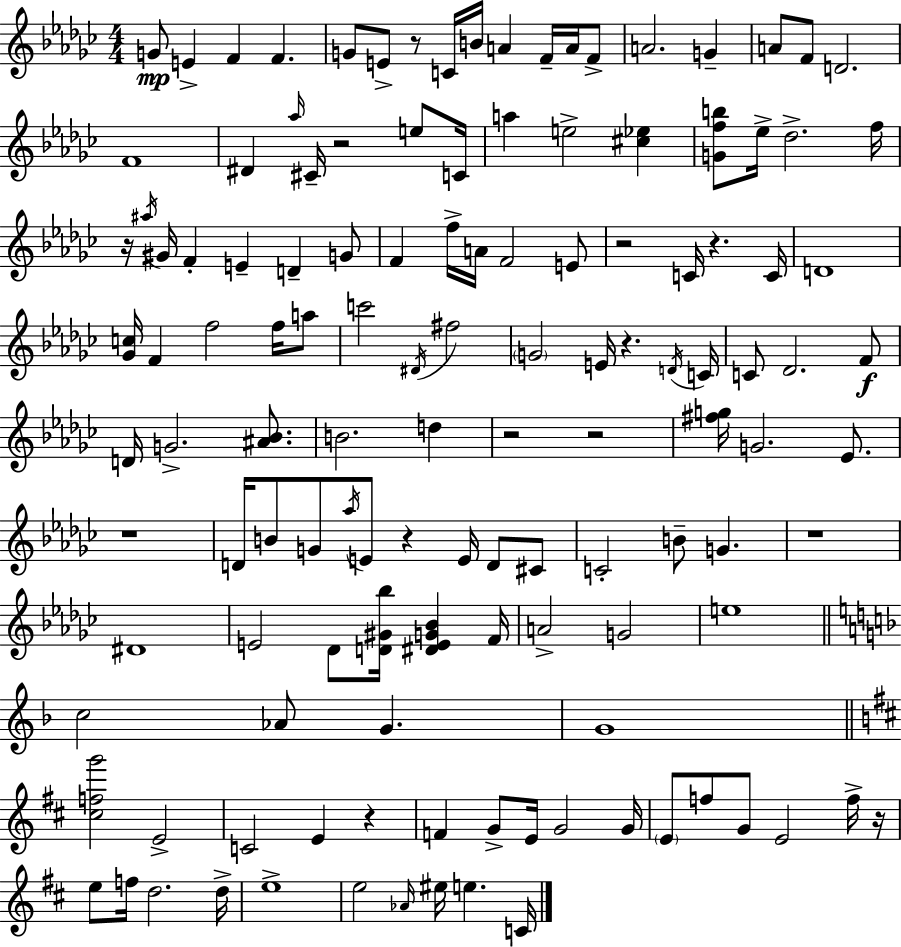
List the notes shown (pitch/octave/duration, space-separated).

G4/e E4/q F4/q F4/q. G4/e E4/e R/e C4/s B4/s A4/q F4/s A4/s F4/e A4/h. G4/q A4/e F4/e D4/h. F4/w D#4/q {Ab5/s} C#4/s R/h E5/e C4/s A5/q E5/h [C#5,Eb5]/q [G4,F5,B5]/e Eb5/s Db5/h. F5/s R/s {A#5/s} G#4/s F4/q E4/q D4/q G4/e F4/q F5/s A4/s F4/h E4/e R/h C4/s R/q. C4/s D4/w [Gb4,C5]/s F4/q F5/h F5/s A5/e C6/h {D#4/s} F#5/h G4/h E4/s R/q. {D4/s} C4/s C4/e Db4/h. F4/e D4/s G4/h. [A#4,Bb4]/e. B4/h. D5/q R/h R/h [F#5,G5]/s G4/h. Eb4/e. R/w D4/s B4/e G4/e {Ab5/s} E4/e R/q E4/s D4/e C#4/e C4/h B4/e G4/q. R/w D#4/w E4/h Db4/e [D4,G#4,Bb5]/s [D#4,E4,G4,Bb4]/q F4/s A4/h G4/h E5/w C5/h Ab4/e G4/q. G4/w [C#5,F5,G6]/h E4/h C4/h E4/q R/q F4/q G4/e E4/s G4/h G4/s E4/e F5/e G4/e E4/h F5/s R/s E5/e F5/s D5/h. D5/s E5/w E5/h {Ab4/s} E#5/s E5/q. C4/s